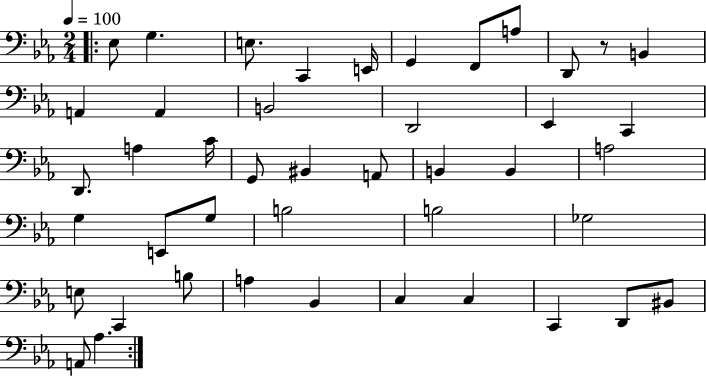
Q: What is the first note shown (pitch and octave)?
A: Eb3